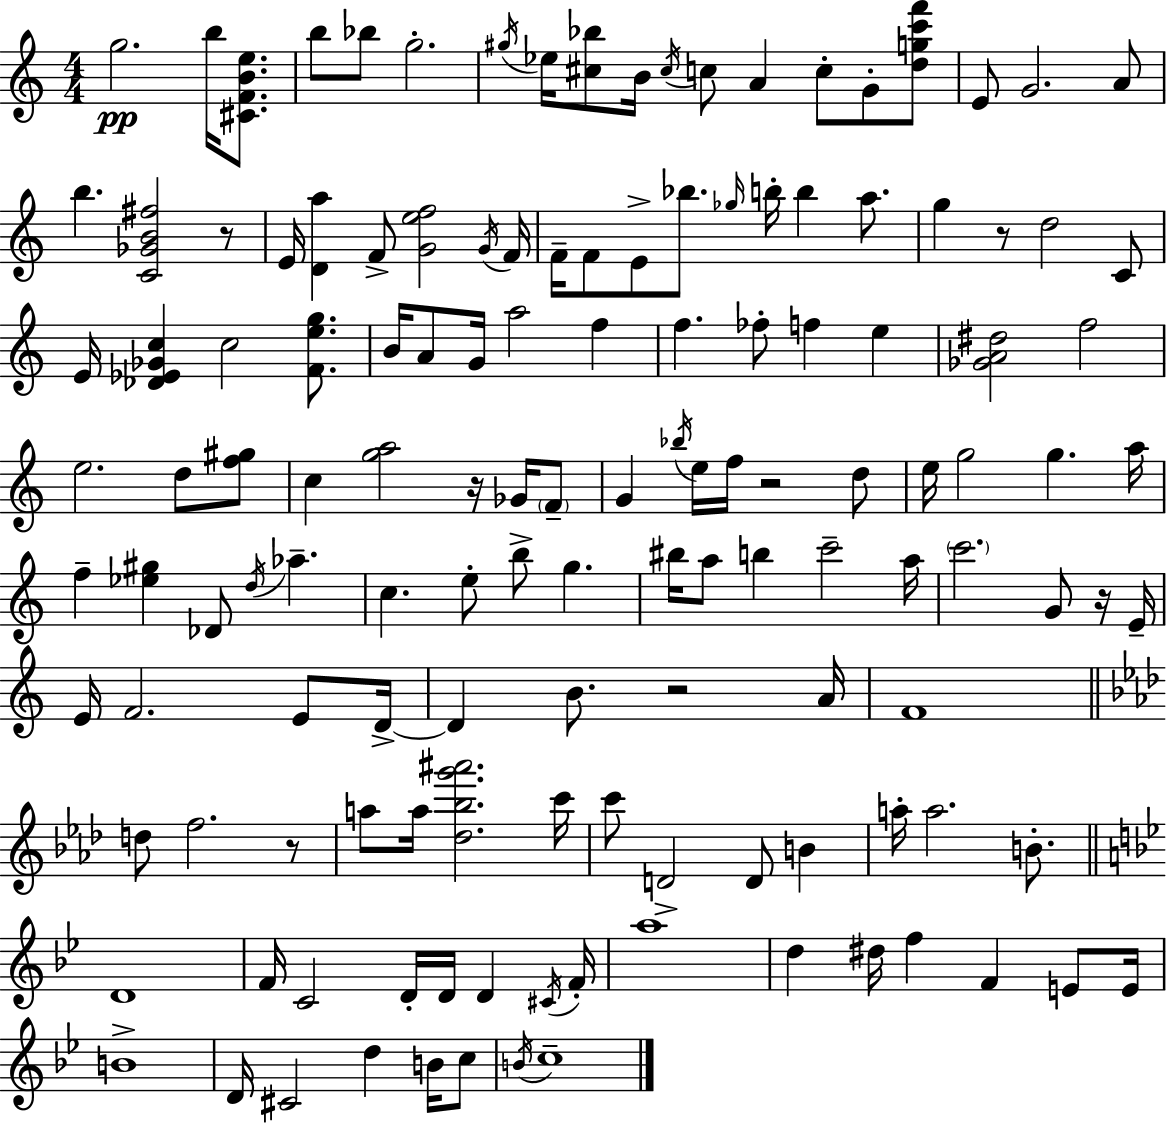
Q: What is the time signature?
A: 4/4